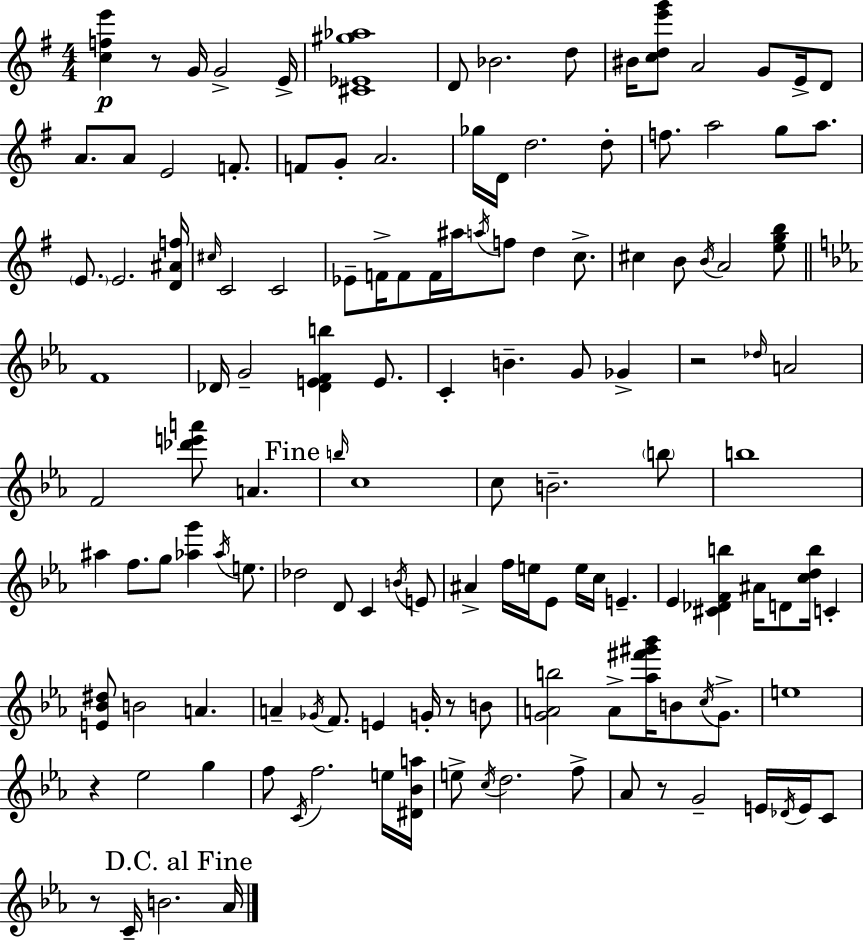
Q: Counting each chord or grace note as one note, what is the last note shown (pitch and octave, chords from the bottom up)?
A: Ab4